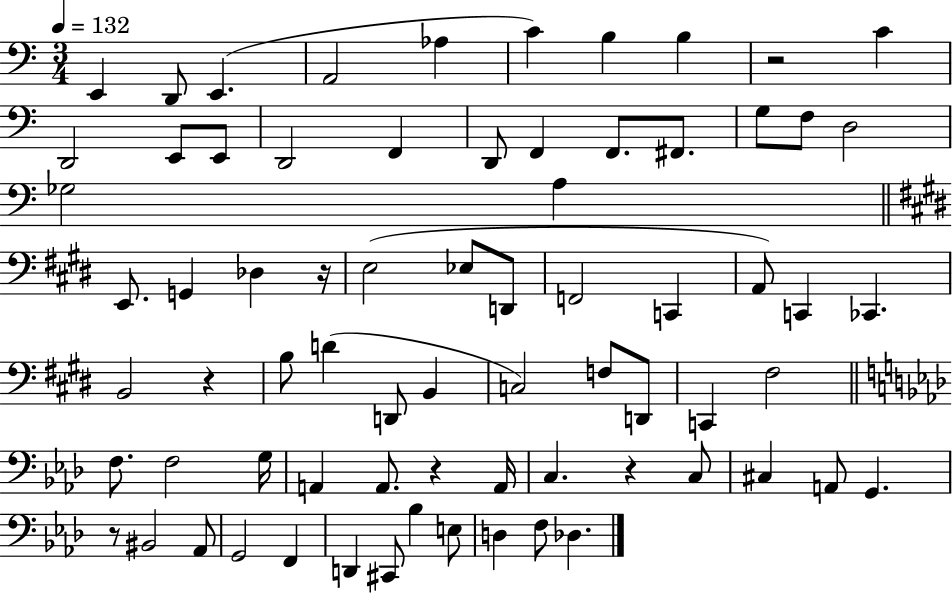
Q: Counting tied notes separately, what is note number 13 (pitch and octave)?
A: D2